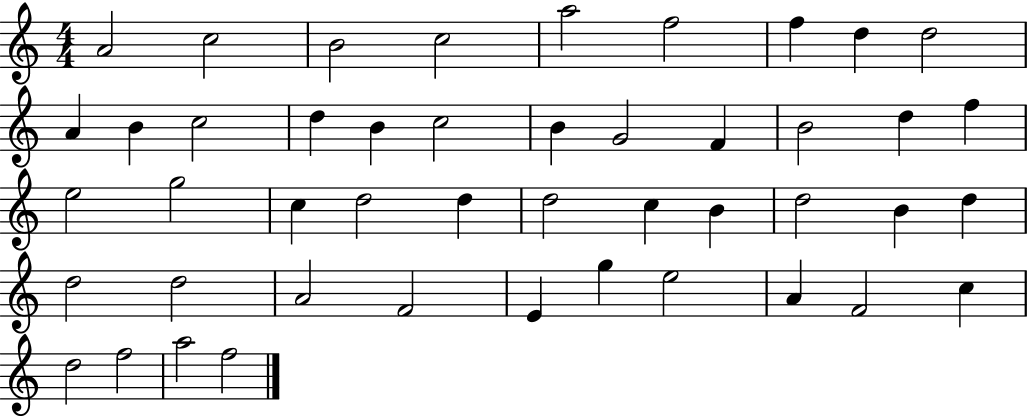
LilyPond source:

{
  \clef treble
  \numericTimeSignature
  \time 4/4
  \key c \major
  a'2 c''2 | b'2 c''2 | a''2 f''2 | f''4 d''4 d''2 | \break a'4 b'4 c''2 | d''4 b'4 c''2 | b'4 g'2 f'4 | b'2 d''4 f''4 | \break e''2 g''2 | c''4 d''2 d''4 | d''2 c''4 b'4 | d''2 b'4 d''4 | \break d''2 d''2 | a'2 f'2 | e'4 g''4 e''2 | a'4 f'2 c''4 | \break d''2 f''2 | a''2 f''2 | \bar "|."
}